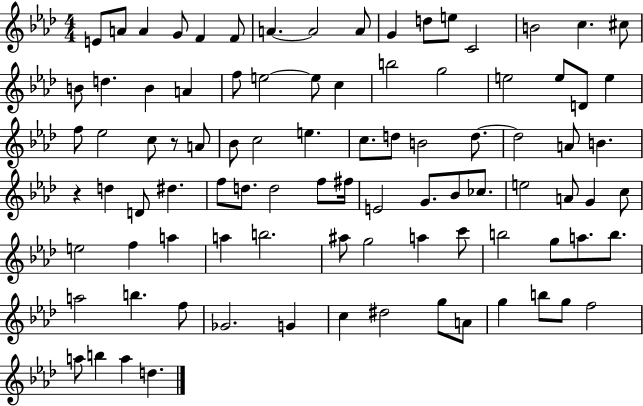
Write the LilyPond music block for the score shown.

{
  \clef treble
  \numericTimeSignature
  \time 4/4
  \key aes \major
  e'8 a'8 a'4 g'8 f'4 f'8 | a'4.~ a'2 a'8 | g'4 d''8 e''8 c'2 | b'2 c''4. cis''8 | \break b'8 d''4. b'4 a'4 | f''8 e''2~ e''8 c''4 | b''2 g''2 | e''2 e''8 d'8 e''4 | \break f''8 ees''2 c''8 r8 a'8 | bes'8 c''2 e''4. | c''8. d''8 b'2 d''8.~ | d''2 a'8 b'4. | \break r4 d''4 d'8 dis''4. | f''8 d''8. d''2 f''8 fis''16 | e'2 g'8. bes'8 ces''8. | e''2 a'8 g'4 c''8 | \break e''2 f''4 a''4 | a''4 b''2. | ais''8 g''2 a''4 c'''8 | b''2 g''8 a''8. b''8. | \break a''2 b''4. f''8 | ges'2. g'4 | c''4 dis''2 g''8 a'8 | g''4 b''8 g''8 f''2 | \break a''8 b''4 a''4 d''4. | \bar "|."
}